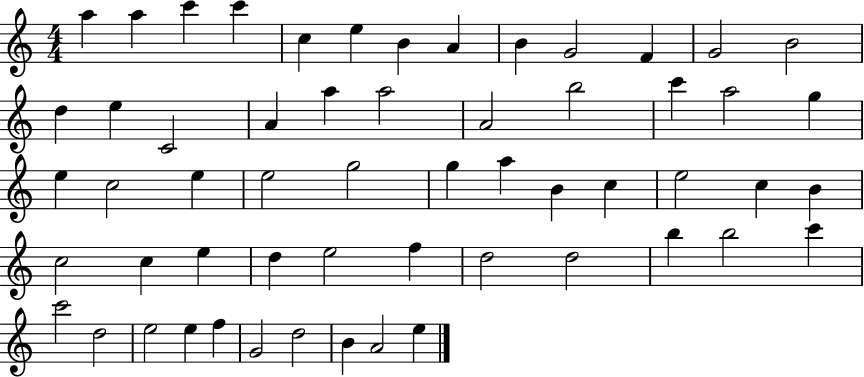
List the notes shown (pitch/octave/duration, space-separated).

A5/q A5/q C6/q C6/q C5/q E5/q B4/q A4/q B4/q G4/h F4/q G4/h B4/h D5/q E5/q C4/h A4/q A5/q A5/h A4/h B5/h C6/q A5/h G5/q E5/q C5/h E5/q E5/h G5/h G5/q A5/q B4/q C5/q E5/h C5/q B4/q C5/h C5/q E5/q D5/q E5/h F5/q D5/h D5/h B5/q B5/h C6/q C6/h D5/h E5/h E5/q F5/q G4/h D5/h B4/q A4/h E5/q